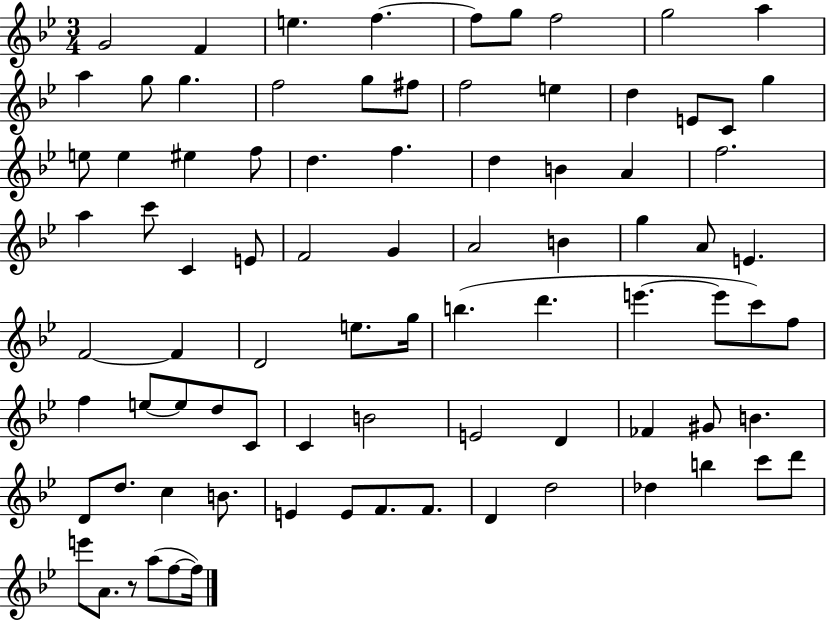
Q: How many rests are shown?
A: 1